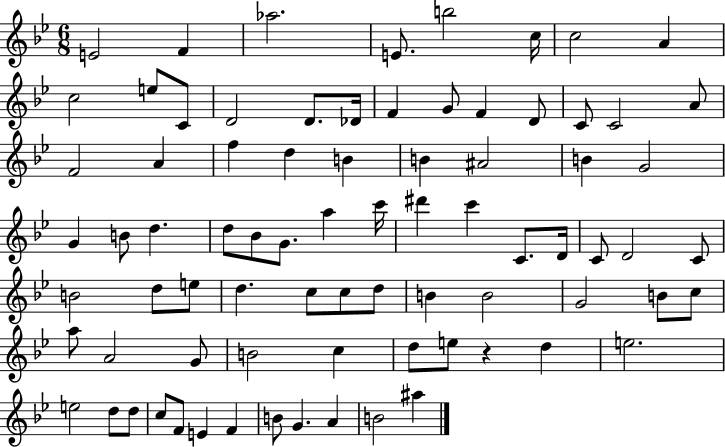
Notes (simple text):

E4/h F4/q Ab5/h. E4/e. B5/h C5/s C5/h A4/q C5/h E5/e C4/e D4/h D4/e. Db4/s F4/q G4/e F4/q D4/e C4/e C4/h A4/e F4/h A4/q F5/q D5/q B4/q B4/q A#4/h B4/q G4/h G4/q B4/e D5/q. D5/e Bb4/e G4/e. A5/q C6/s D#6/q C6/q C4/e. D4/s C4/e D4/h C4/e B4/h D5/e E5/e D5/q. C5/e C5/e D5/e B4/q B4/h G4/h B4/e C5/e A5/e A4/h G4/e B4/h C5/q D5/e E5/e R/q D5/q E5/h. E5/h D5/e D5/e C5/e F4/e E4/q F4/q B4/e G4/q. A4/q B4/h A#5/q